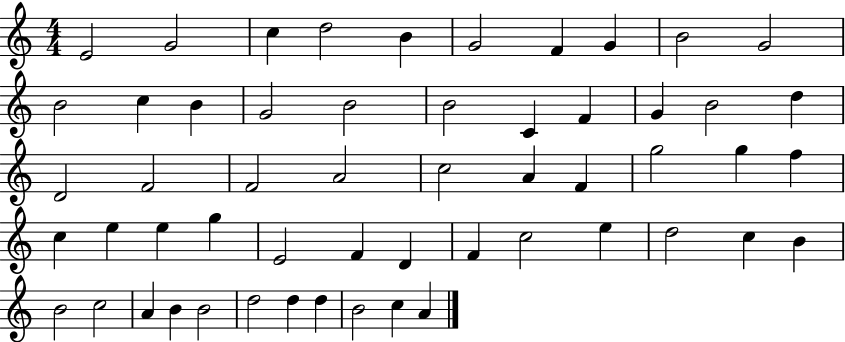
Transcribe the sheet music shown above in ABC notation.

X:1
T:
M:4/4
L:1/8
K:C
E4 G4 | c2 d4 B2 | G4 F2 G2 | B4 G4 |
B4 c2 B2 | G4 B4 | B4 C2 F2 | G2 B4 d2 |
D4 F4 | F4 A4 | c4 A2 F2 | g4 g2 f2 |
c2 e2 e2 g2 | E4 F2 D2 | F2 c4 e2 | d4 c2 B2 |
B4 c4 | A2 B2 B4 | d4 d2 d2 | B4 c2 A2 |]